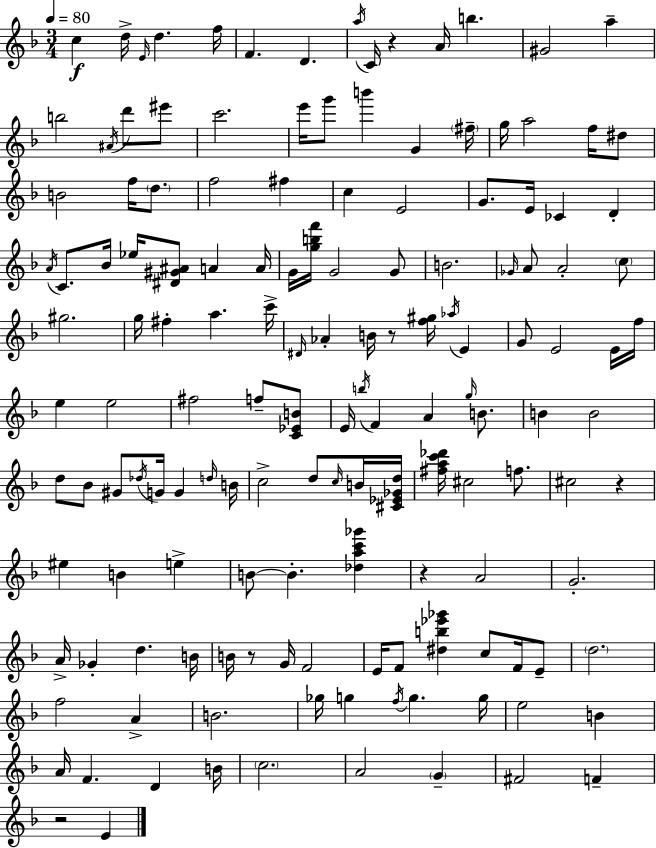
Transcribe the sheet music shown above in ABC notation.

X:1
T:
M:3/4
L:1/8
Q:1/4=80
K:F
!f!c2 !accent!d/2 {E/2} d3 f/2 | F3 D3 | {/a/2} C/2 z2 A/2 =b3 | ^G4 !tenuto!a2 |
=b4 {/^A/2} d' ^e' | c'6 | e'/2 g' =b'2 G2 !tenuto!^f/2 | g/2 a4 f/2 ^d |
=B4 f/2 d3/2 | f4 ^f2 | c2 E4 | G3/2 E/2 _C2 .D2 |
{/A/2} C3/2 B/2 _e/2 [^D^G^A] =A2 =A/2 | G/2 [g=bf']/2 G4 G | =B6 | {_G/2} A .A4 c |
^g6 | g/2 .^f2 a3 !accent!c'/2 | {^D/2} ._A2 =B/2 z [f^g]/2 {/_a/2} E2 | G E4 E/2 f/2 |
e2 e4 | ^f4 !tenuto!=f [C_E=B] | E/2 {/=b/2} F2 A2 {g/2} =B3/2 | =B2 =B4 |
d B ^G {/_d/2} =G/2 =G2 {=d/2} =B/2 | !accent!c4 d {c/2} =B/2 [^C_E_Gd]/2 | [^fac'_d']/2 ^c4 =f3/2 | ^c4 z2 |
^e2 =B2 !accent!=e2 | =B- .=B3 [_dac'_g']2 | z2 A4 | .G6 |
!accent!A/2 ._G2 d3 =B/2 | =B/2 z G/2 F4 | E/2 F [^d=b_e'_g']2 c F/2 !tenuto!=E | d6 |
f4 !accent!A2 | =B6 | _g/2 =g2 {/f/2} =g3 =g/2 | e4 =B2 |
A/2 F3 D2 =B/2 | c6 | A4 !tenuto!G2 | ^F4 !tenuto!=F2 |
z4 E2 |]